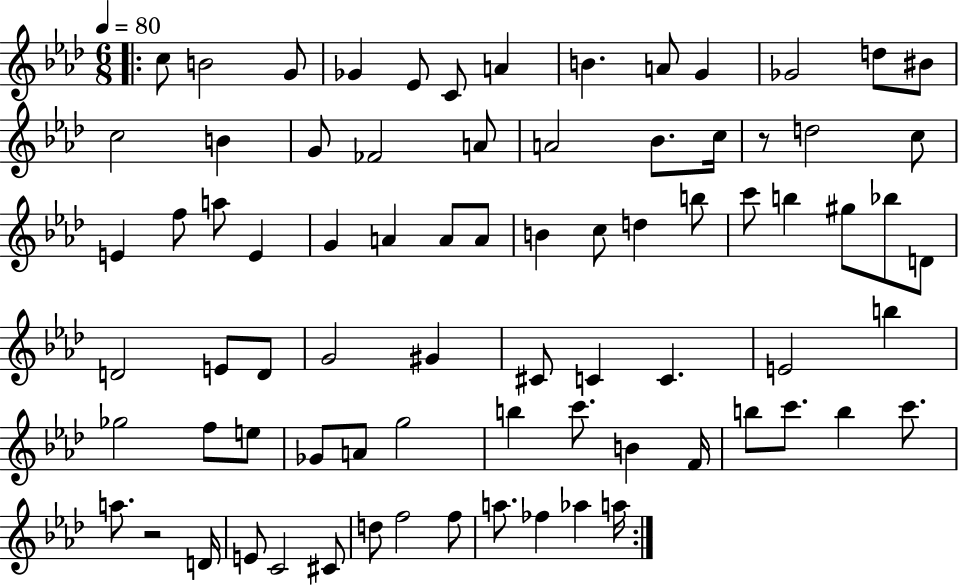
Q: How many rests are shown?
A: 2